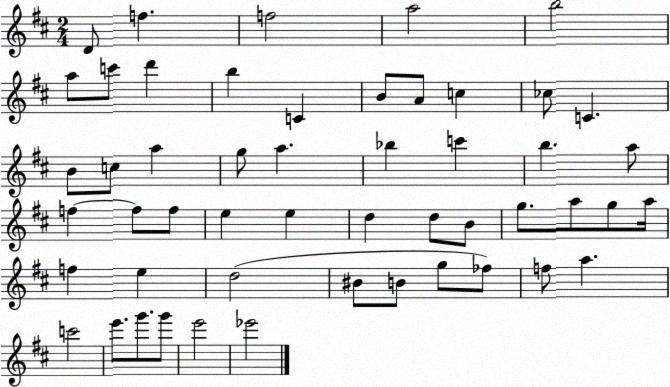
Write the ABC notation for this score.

X:1
T:
M:2/4
L:1/8
K:D
D =f3 | =f4 | a4 | b4 |
a =c' d'2 | b2 =C2 | B A =c2 | _c =C3 |
B =c a2 | g a3 | _b2 =c'2 | b3 a |
=f2- =f =f | e2 e2 | d2 d B | g3/2 a g a/2 |
=f2 e2 | (d4 | ^B =B g _f) | =f a3 |
=c'4 | e'3/2 g'3/2 g' | e'4 | _e'4 |]